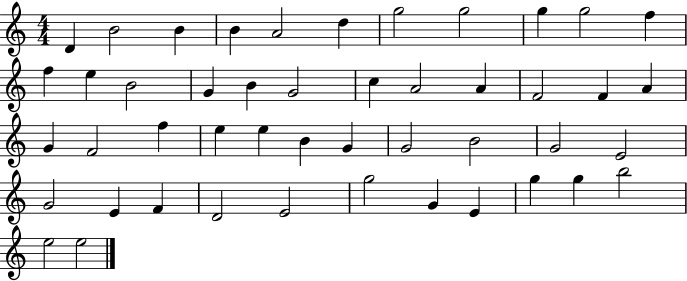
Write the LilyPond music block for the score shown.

{
  \clef treble
  \numericTimeSignature
  \time 4/4
  \key c \major
  d'4 b'2 b'4 | b'4 a'2 d''4 | g''2 g''2 | g''4 g''2 f''4 | \break f''4 e''4 b'2 | g'4 b'4 g'2 | c''4 a'2 a'4 | f'2 f'4 a'4 | \break g'4 f'2 f''4 | e''4 e''4 b'4 g'4 | g'2 b'2 | g'2 e'2 | \break g'2 e'4 f'4 | d'2 e'2 | g''2 g'4 e'4 | g''4 g''4 b''2 | \break e''2 e''2 | \bar "|."
}